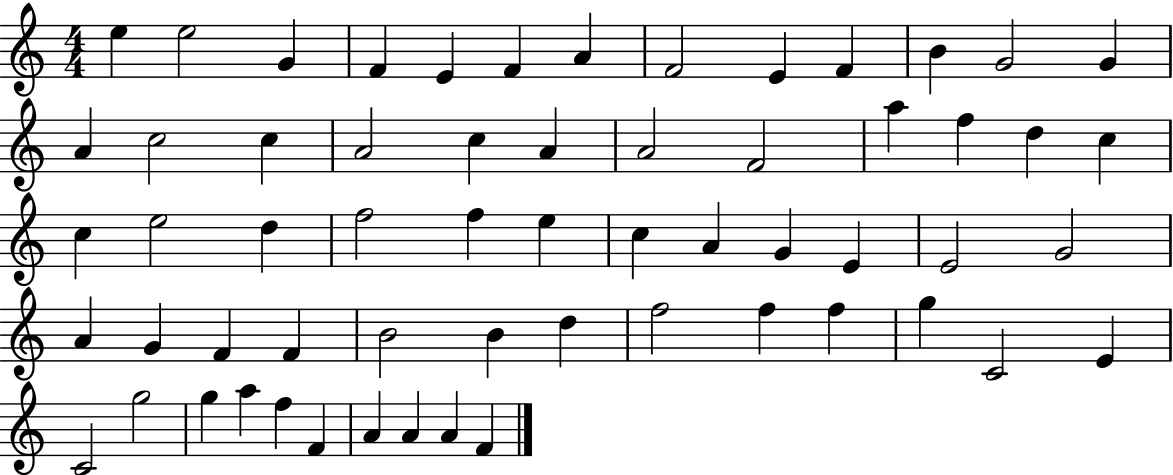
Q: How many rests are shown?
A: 0